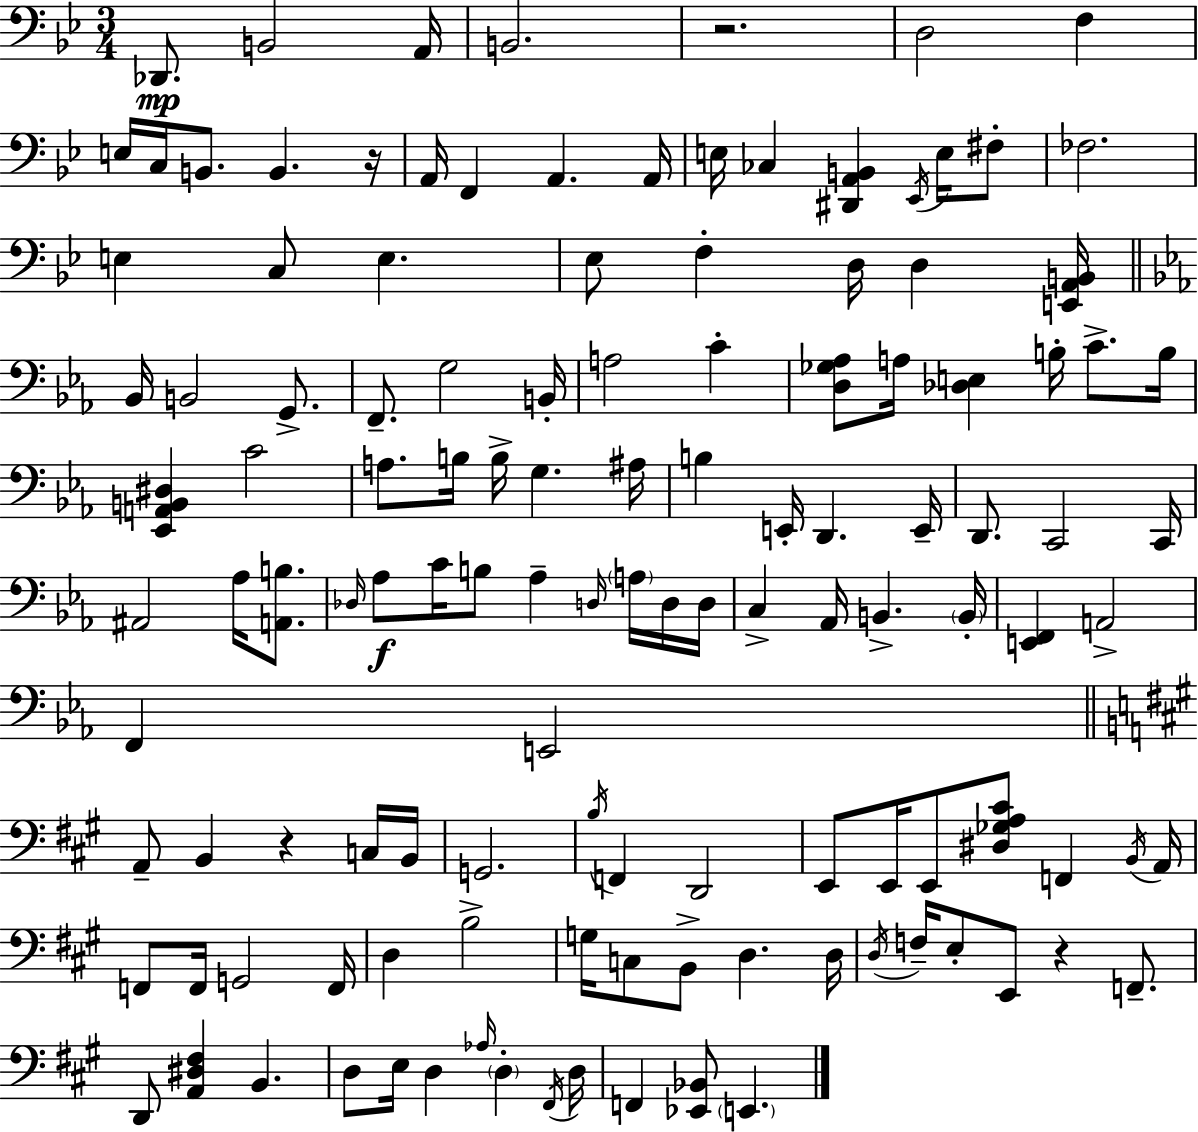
{
  \clef bass
  \numericTimeSignature
  \time 3/4
  \key g \minor
  des,8.\mp b,2 a,16 | b,2. | r2. | d2 f4 | \break e16 c16 b,8. b,4. r16 | a,16 f,4 a,4. a,16 | e16 ces4 <dis, a, b,>4 \acciaccatura { ees,16 } e16 fis8-. | fes2. | \break e4 c8 e4. | ees8 f4-. d16 d4 <e, a, b,>16 | \bar "||" \break \key ees \major bes,16 b,2 g,8.-> | f,8.-- g2 b,16-. | a2 c'4-. | <d ges aes>8 a16 <des e>4 b16-. c'8.-> b16 | \break <ees, a, b, dis>4 c'2 | a8. b16 b16-> g4. ais16 | b4 e,16-. d,4. e,16-- | d,8. c,2 c,16 | \break ais,2 aes16 <a, b>8. | \grace { des16 }\f aes8 c'16 b8 aes4-- \grace { d16 } \parenthesize a16 d16 d16 | c4-> aes,16 b,4.-> \parenthesize b,16-. | <e, f,>4 a,2-> | \break f,4 e,2 | \bar "||" \break \key a \major a,8-- b,4 r4 c16 b,16 | g,2. | \acciaccatura { b16 } f,4 d,2 | e,8 e,16 e,8 <dis ges a cis'>8 f,4 \acciaccatura { b,16 } a,16 | \break f,8 f,16 g,2 f,16 | d4 b2-> | g16 c8 b,8-> d4. d16 | \acciaccatura { d16 } f16-- e8-. e,8 r4 f,8.-- | \break d,8 <a, dis fis>4 b,4. | d8 e16 d4 \grace { aes16 } \parenthesize d4-. \acciaccatura { fis,16 } d16 | f,4 <ees, bes,>8 \parenthesize e,4. | \bar "|."
}